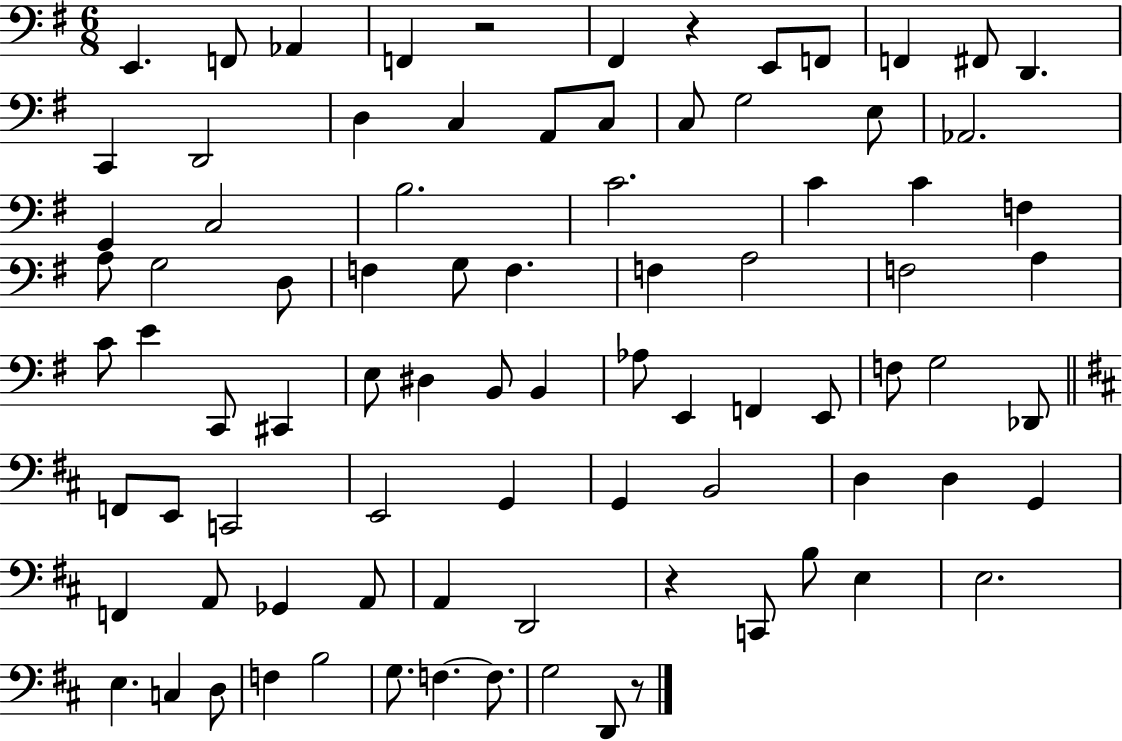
{
  \clef bass
  \numericTimeSignature
  \time 6/8
  \key g \major
  e,4. f,8 aes,4 | f,4 r2 | fis,4 r4 e,8 f,8 | f,4 fis,8 d,4. | \break c,4 d,2 | d4 c4 a,8 c8 | c8 g2 e8 | aes,2. | \break g,4 c2 | b2. | c'2. | c'4 c'4 f4 | \break a8 g2 d8 | f4 g8 f4. | f4 a2 | f2 a4 | \break c'8 e'4 c,8 cis,4 | e8 dis4 b,8 b,4 | aes8 e,4 f,4 e,8 | f8 g2 des,8 | \break \bar "||" \break \key d \major f,8 e,8 c,2 | e,2 g,4 | g,4 b,2 | d4 d4 g,4 | \break f,4 a,8 ges,4 a,8 | a,4 d,2 | r4 c,8 b8 e4 | e2. | \break e4. c4 d8 | f4 b2 | g8. f4.~ f8. | g2 d,8 r8 | \break \bar "|."
}